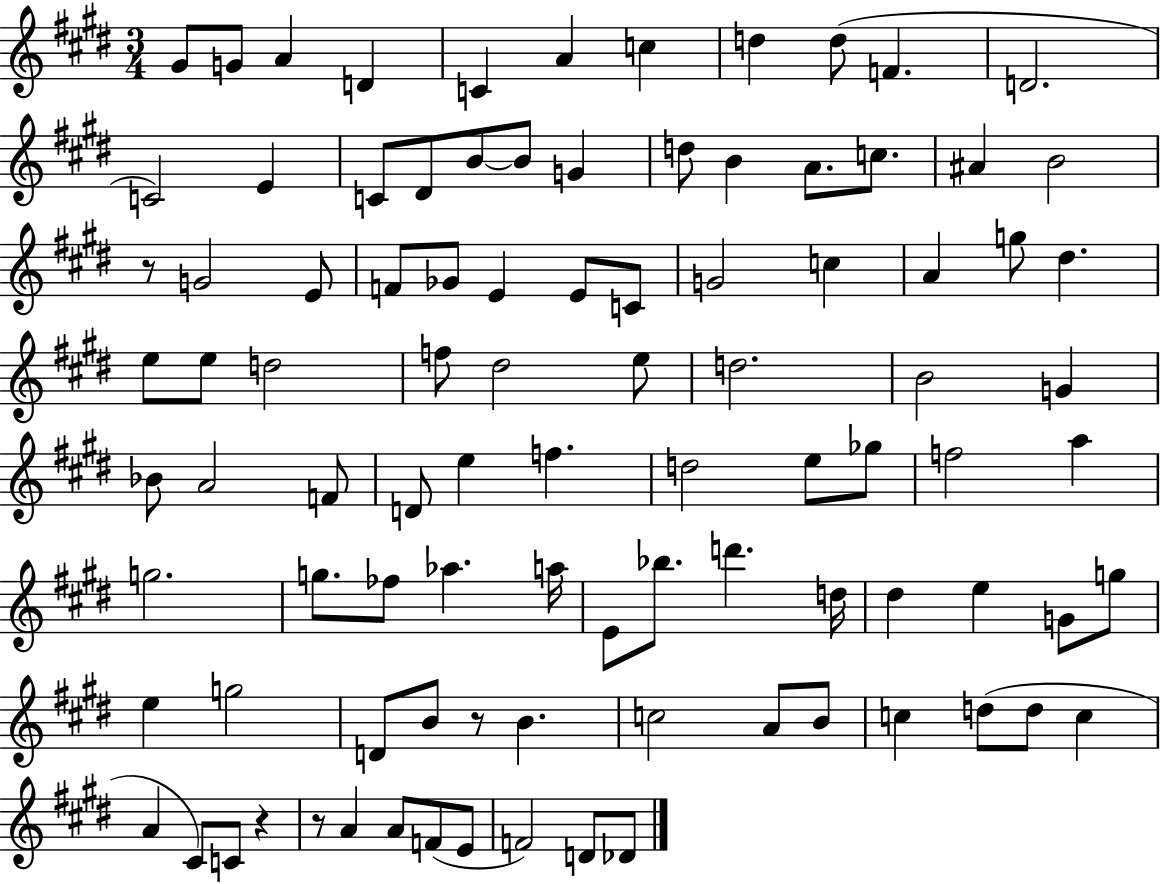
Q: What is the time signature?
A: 3/4